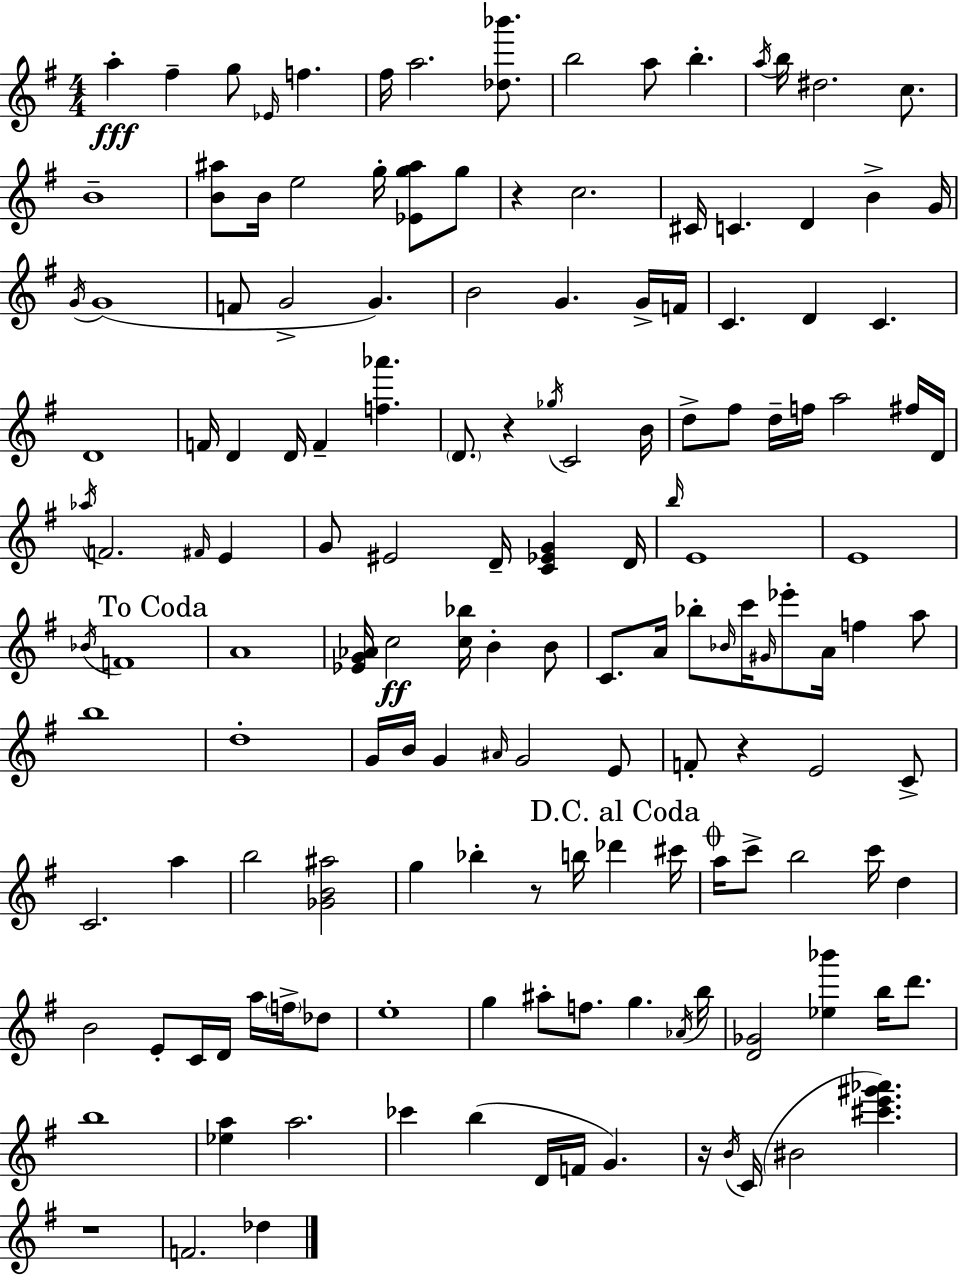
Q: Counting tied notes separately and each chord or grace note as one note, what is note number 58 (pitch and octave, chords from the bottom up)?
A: Ab5